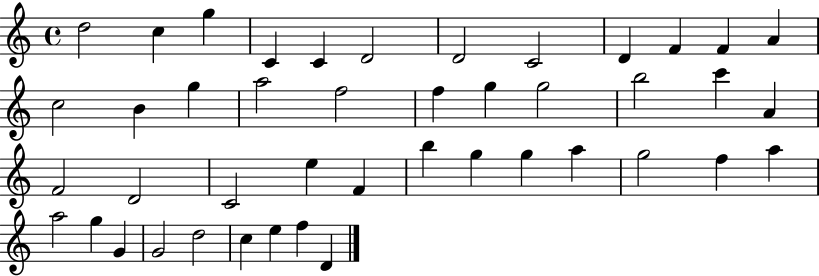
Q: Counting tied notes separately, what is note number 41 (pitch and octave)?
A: C5